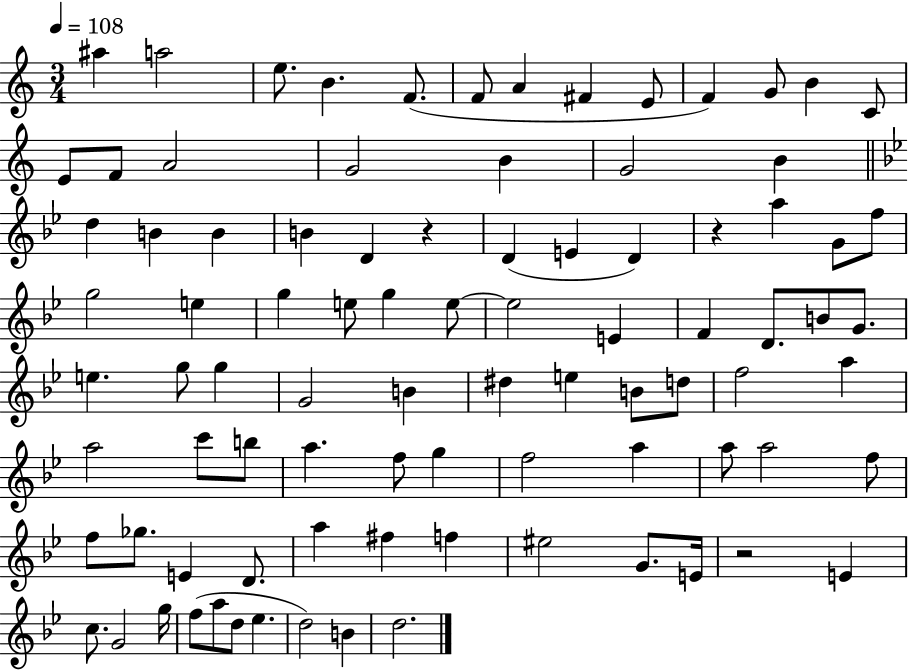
X:1
T:
M:3/4
L:1/8
Q:1/4=108
K:C
^a2 =a4 | e3/2 B3 (F3/2 | F A2 ^F2 E | F2) G B2 C |
E F A4 | G4 B2 | G4 B2 ||
K:Bb
d2 =B2 =B2 | =B2 D2 z2 | (D2 =E2 D2) | z2 a2 G f |
g4 =e2 | g2 =e g2 =e- | =e4 =E2 | F2 D3/2 =B G3/2 |
=e3 g g2 | G4 =B2 | ^d2 =e2 =B =d | f4 a2 |
a4 c' =b | a3 f g2 | f4 a2 | a a4 f |
f _g3/2 =E2 D3/2 | a2 ^f2 =f2 | ^e4 G3/2 =E/2 | z4 =E2 |
c3/2 G4 g/2 | (f a d e3 | d4) =B2 | d6 |]